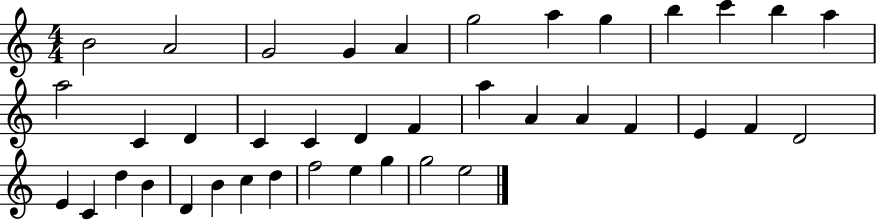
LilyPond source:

{
  \clef treble
  \numericTimeSignature
  \time 4/4
  \key c \major
  b'2 a'2 | g'2 g'4 a'4 | g''2 a''4 g''4 | b''4 c'''4 b''4 a''4 | \break a''2 c'4 d'4 | c'4 c'4 d'4 f'4 | a''4 a'4 a'4 f'4 | e'4 f'4 d'2 | \break e'4 c'4 d''4 b'4 | d'4 b'4 c''4 d''4 | f''2 e''4 g''4 | g''2 e''2 | \break \bar "|."
}